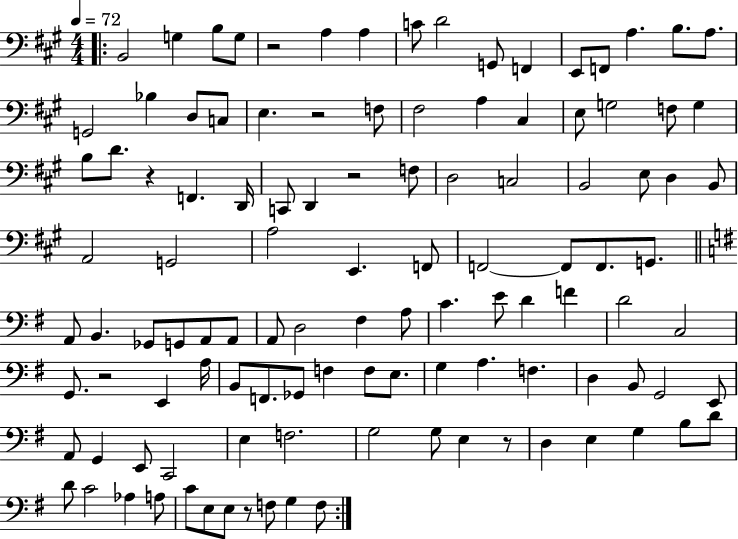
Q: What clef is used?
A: bass